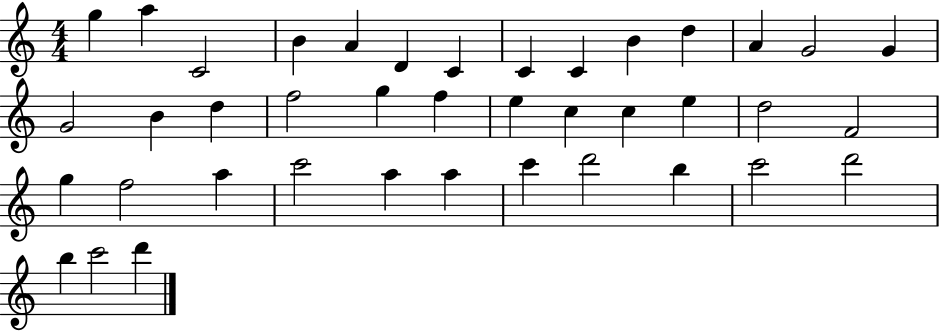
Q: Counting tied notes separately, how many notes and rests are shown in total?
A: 40